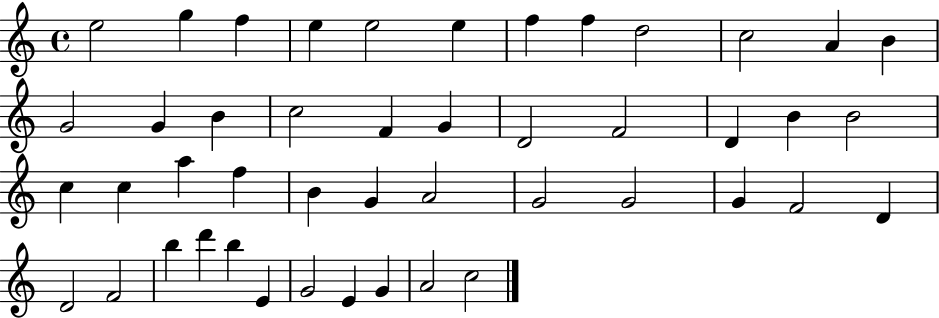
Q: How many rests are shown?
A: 0